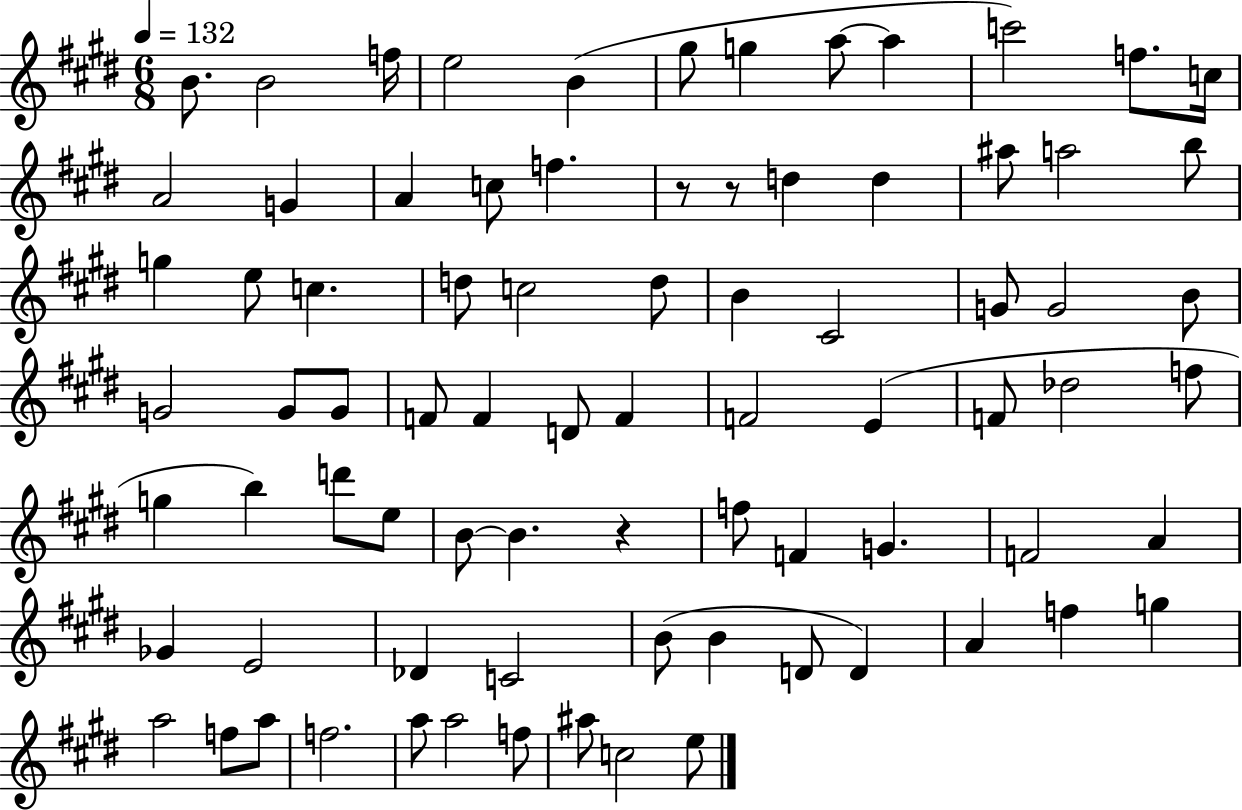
B4/e. B4/h F5/s E5/h B4/q G#5/e G5/q A5/e A5/q C6/h F5/e. C5/s A4/h G4/q A4/q C5/e F5/q. R/e R/e D5/q D5/q A#5/e A5/h B5/e G5/q E5/e C5/q. D5/e C5/h D5/e B4/q C#4/h G4/e G4/h B4/e G4/h G4/e G4/e F4/e F4/q D4/e F4/q F4/h E4/q F4/e Db5/h F5/e G5/q B5/q D6/e E5/e B4/e B4/q. R/q F5/e F4/q G4/q. F4/h A4/q Gb4/q E4/h Db4/q C4/h B4/e B4/q D4/e D4/q A4/q F5/q G5/q A5/h F5/e A5/e F5/h. A5/e A5/h F5/e A#5/e C5/h E5/e